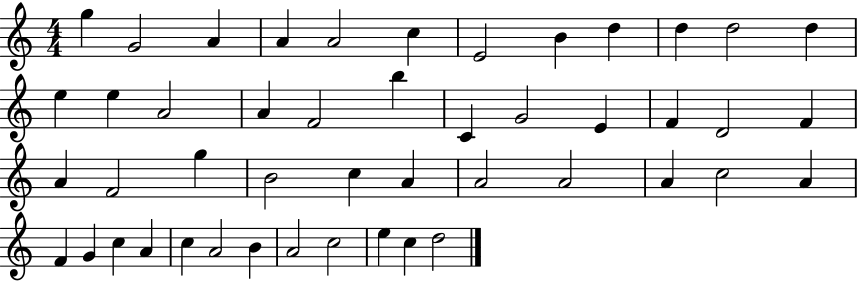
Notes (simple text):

G5/q G4/h A4/q A4/q A4/h C5/q E4/h B4/q D5/q D5/q D5/h D5/q E5/q E5/q A4/h A4/q F4/h B5/q C4/q G4/h E4/q F4/q D4/h F4/q A4/q F4/h G5/q B4/h C5/q A4/q A4/h A4/h A4/q C5/h A4/q F4/q G4/q C5/q A4/q C5/q A4/h B4/q A4/h C5/h E5/q C5/q D5/h